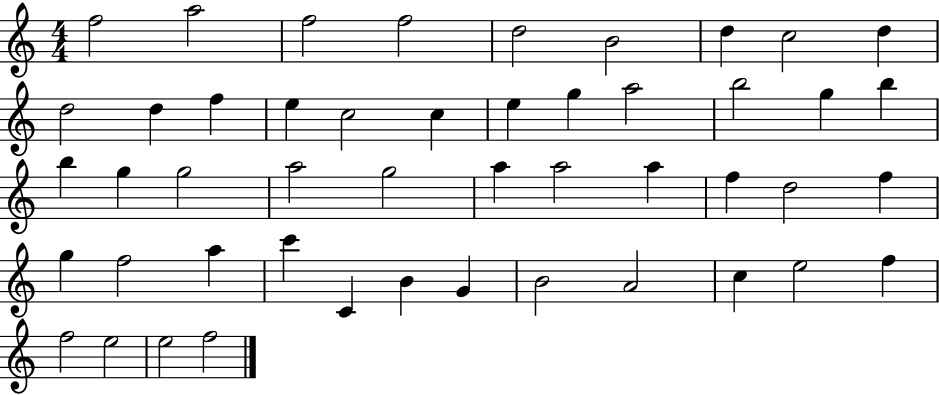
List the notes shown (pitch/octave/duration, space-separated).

F5/h A5/h F5/h F5/h D5/h B4/h D5/q C5/h D5/q D5/h D5/q F5/q E5/q C5/h C5/q E5/q G5/q A5/h B5/h G5/q B5/q B5/q G5/q G5/h A5/h G5/h A5/q A5/h A5/q F5/q D5/h F5/q G5/q F5/h A5/q C6/q C4/q B4/q G4/q B4/h A4/h C5/q E5/h F5/q F5/h E5/h E5/h F5/h